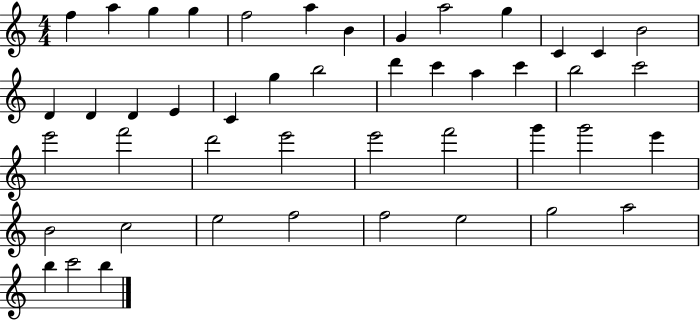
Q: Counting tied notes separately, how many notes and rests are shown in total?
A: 46